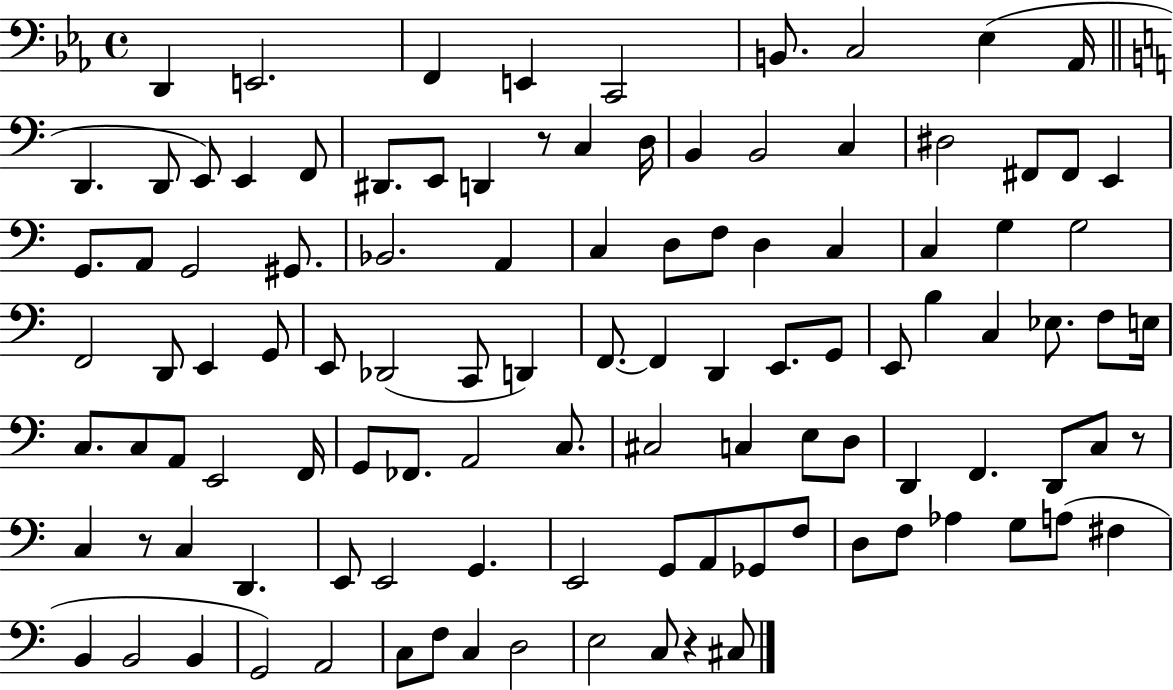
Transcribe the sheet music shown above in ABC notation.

X:1
T:
M:C
L:1/8
K:Eb clef=bass
D,,2 =E,,6 | F,,2 =E,,2 C,,4 | =B,,3/2 C,4 (E,2 A,,/2 ||
K:C clef=bass
D,,3 D,, E,,) E,,2 F,, | ^D,,3/2 E,, =D,,2 z C,2 =D,/2 | B,,2 B,,4 C,2 | ^D,4 ^F,, ^F,, E,,2 |
G,,3/2 A,, G,,4 ^G,,3/2 | _B,,6 A,,2 | C,2 D, F, D,2 C,2 | C,2 G,2 G,4 |
F,,4 D,, E,,2 G,, | E,, (_D,,4 C,, =D,,2) | F,,3/2- F,,2 D,,2 E,,3/2 G,, | E,, B,2 C,2 _E,3/2 F, =E,/2 |
C,3/2 C, A,, E,,4 F,,/2 | G,, _F,,3/2 A,,4 C,3/2 | ^C,4 =C,2 E, D, | D,,2 F,,3 D,, C, z |
C,2 z C,2 D,,3 | E,, E,,4 G,,3 | E,,4 G,, A,, _G,, F, | D, F, _A,2 G, (=A, ^F,2 |
B,,2 B,,4 B,,2 | G,,4) A,,4 | C, F, C,2 D,4 | E,4 C, z2 ^C, |]